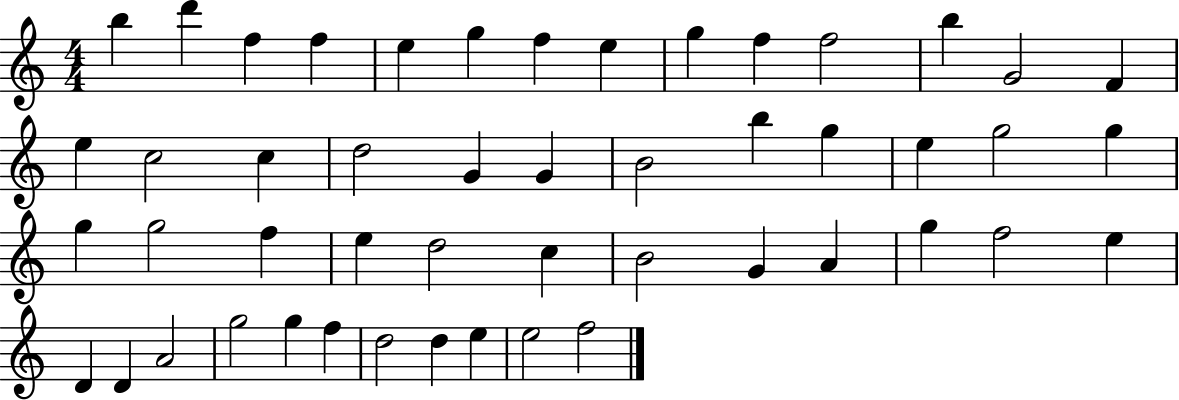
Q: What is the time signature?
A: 4/4